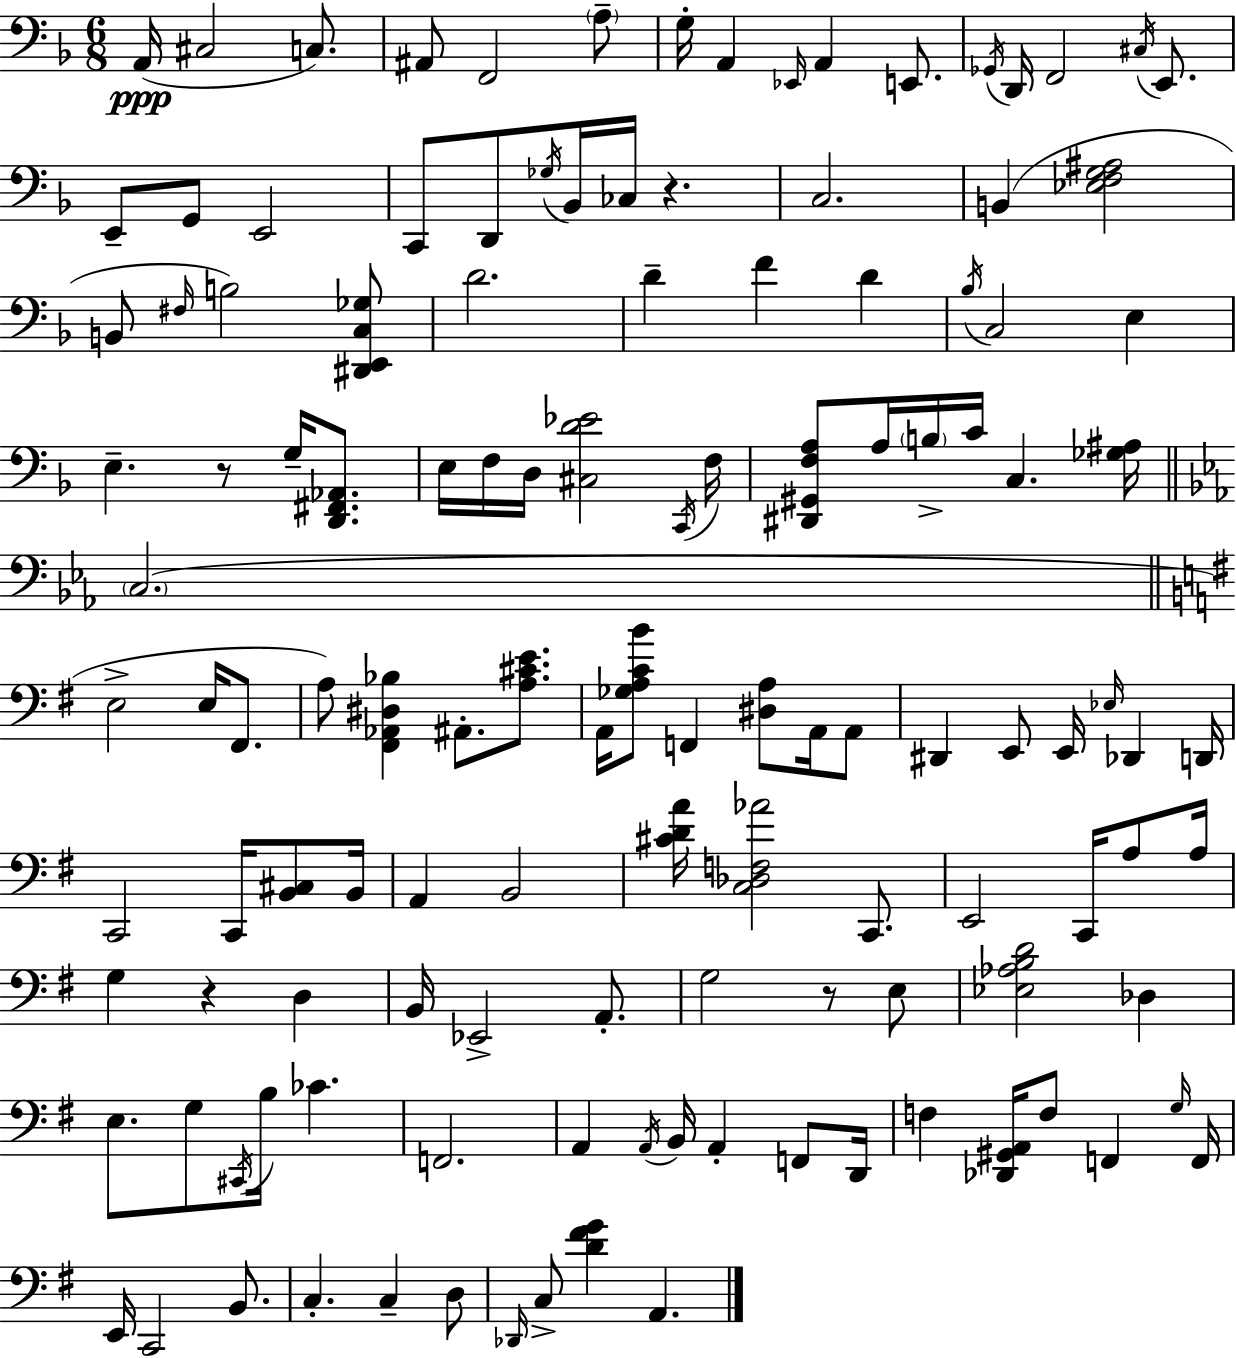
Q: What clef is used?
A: bass